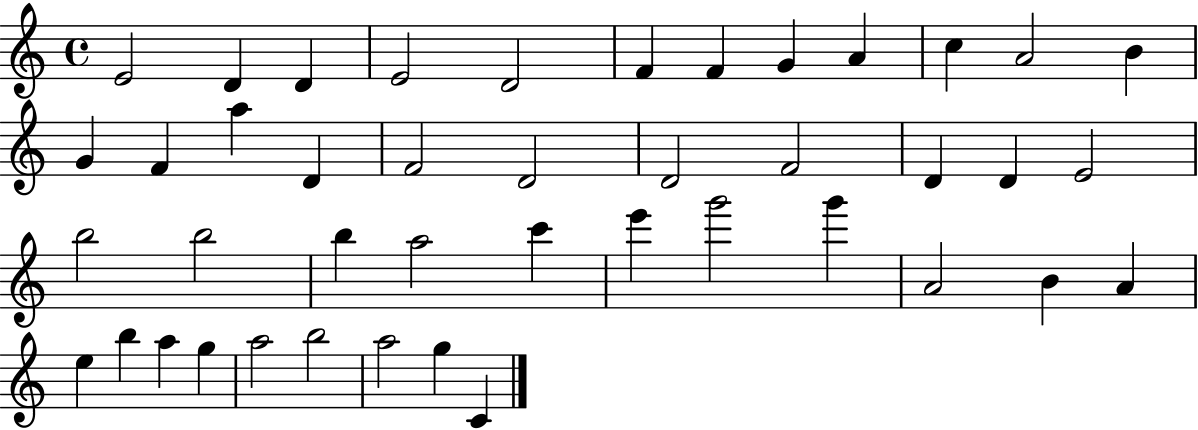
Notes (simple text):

E4/h D4/q D4/q E4/h D4/h F4/q F4/q G4/q A4/q C5/q A4/h B4/q G4/q F4/q A5/q D4/q F4/h D4/h D4/h F4/h D4/q D4/q E4/h B5/h B5/h B5/q A5/h C6/q E6/q G6/h G6/q A4/h B4/q A4/q E5/q B5/q A5/q G5/q A5/h B5/h A5/h G5/q C4/q